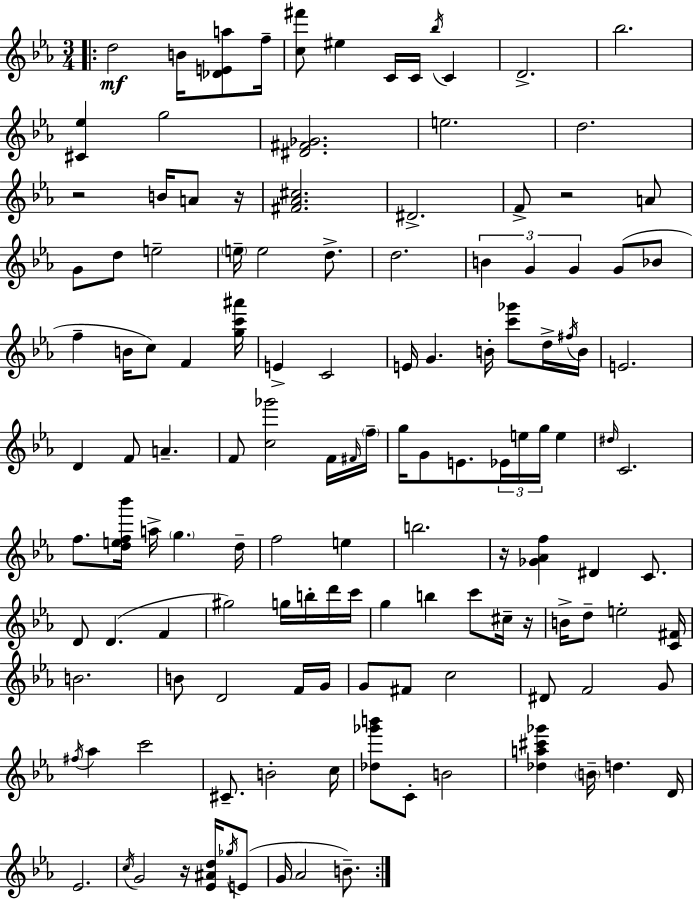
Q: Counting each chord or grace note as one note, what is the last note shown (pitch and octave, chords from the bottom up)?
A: B4